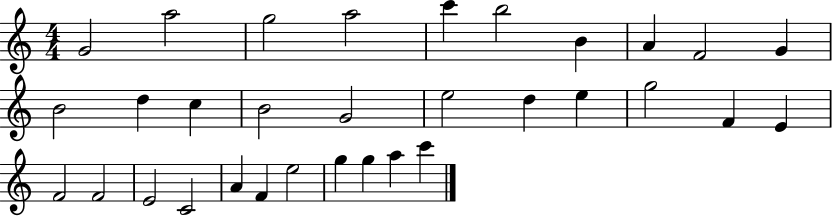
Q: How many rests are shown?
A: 0